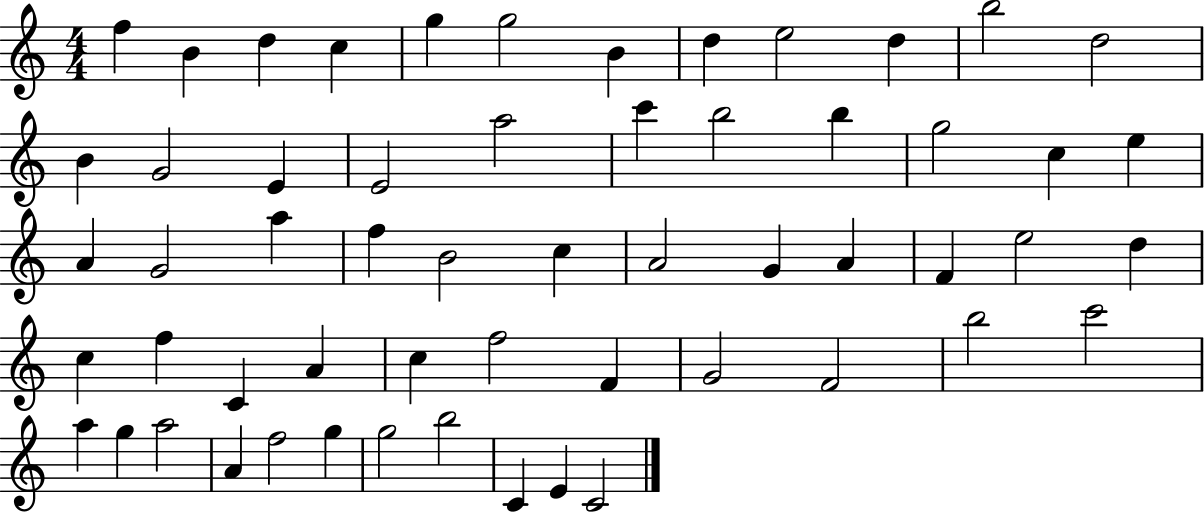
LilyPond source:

{
  \clef treble
  \numericTimeSignature
  \time 4/4
  \key c \major
  f''4 b'4 d''4 c''4 | g''4 g''2 b'4 | d''4 e''2 d''4 | b''2 d''2 | \break b'4 g'2 e'4 | e'2 a''2 | c'''4 b''2 b''4 | g''2 c''4 e''4 | \break a'4 g'2 a''4 | f''4 b'2 c''4 | a'2 g'4 a'4 | f'4 e''2 d''4 | \break c''4 f''4 c'4 a'4 | c''4 f''2 f'4 | g'2 f'2 | b''2 c'''2 | \break a''4 g''4 a''2 | a'4 f''2 g''4 | g''2 b''2 | c'4 e'4 c'2 | \break \bar "|."
}